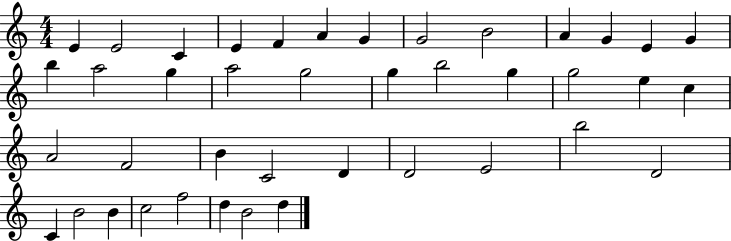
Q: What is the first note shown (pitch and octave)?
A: E4